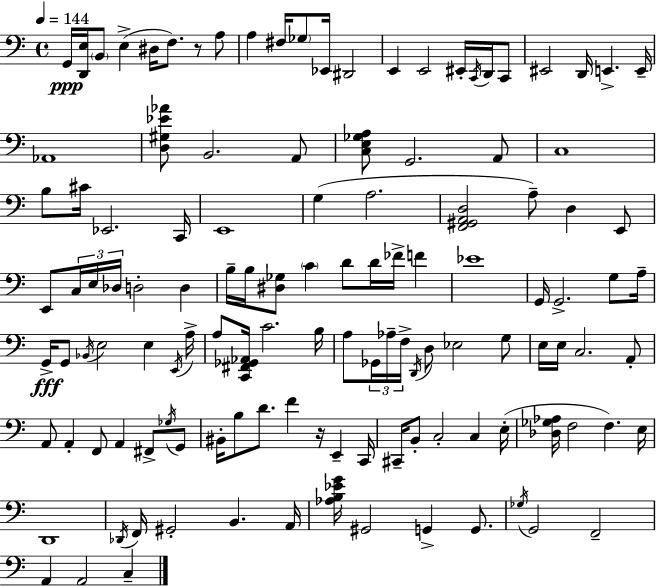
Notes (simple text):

G2/s [D2,E3]/s B2/e E3/q D#3/s F3/e. R/e A3/e A3/q F#3/s Gb3/e Eb2/s D#2/h E2/q E2/h E#2/s {C2/s} D2/s C2/e E#2/h D2/s E2/q. E2/s Ab2/w [D3,G#3,Eb4,Ab4]/e B2/h. A2/e [C3,E3,Gb3,A3]/e G2/h. A2/e C3/w B3/e C#4/s Eb2/h. C2/s E2/w G3/q A3/h. [F2,G#2,A2,D3]/h A3/e D3/q E2/e E2/e 3(C3/s E3/s Db3/s) D3/h D3/q B3/s B3/s [D#3,Gb3]/e C4/q D4/e D4/s Fb4/s F4/q Eb4/w G2/s G2/h. G3/e A3/s G2/s G2/e {Bb2/s} E3/h E3/q {E2/s} A3/s A3/e [C2,F#2,Gb2,Ab2]/s C4/h. B3/s A3/e 3(Gb2/s Ab3/s F3/s) {D2/s} D3/e Eb3/h G3/e E3/s E3/s C3/h. A2/e A2/e A2/q F2/e A2/q F#2/e {Gb3/s} G2/e B#2/s B3/e D4/e. F4/q R/s E2/q C2/s C#2/s B2/e C3/h C3/q E3/s [Db3,Gb3,Ab3]/s F3/h F3/q. E3/s D2/w {Db2/s} F2/s G#2/h B2/q. A2/s [Ab3,B3,Eb4,G4]/s G#2/h G2/q G2/e. {Gb3/s} G2/h F2/h A2/q A2/h C3/q